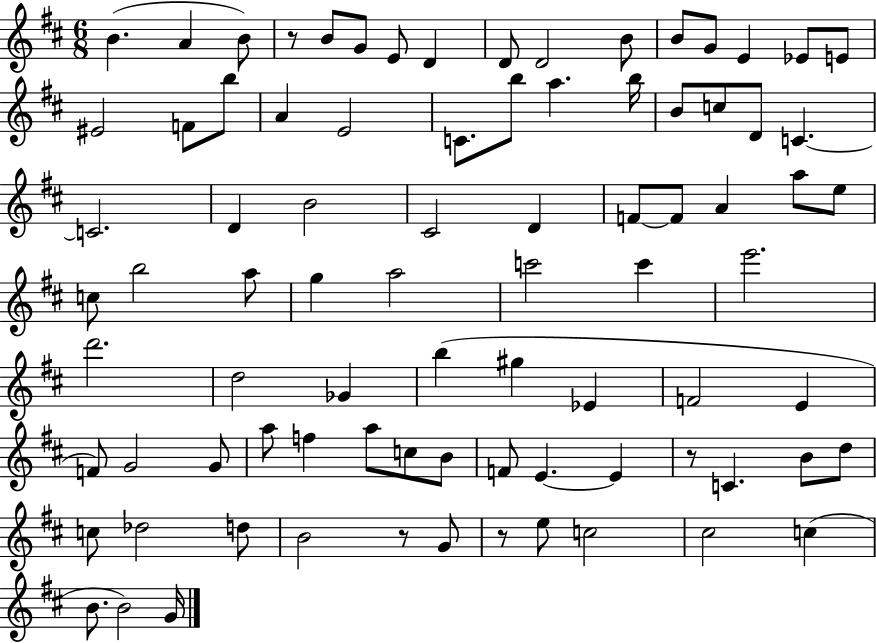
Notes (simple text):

B4/q. A4/q B4/e R/e B4/e G4/e E4/e D4/q D4/e D4/h B4/e B4/e G4/e E4/q Eb4/e E4/e E#4/h F4/e B5/e A4/q E4/h C4/e. B5/e A5/q. B5/s B4/e C5/e D4/e C4/q. C4/h. D4/q B4/h C#4/h D4/q F4/e F4/e A4/q A5/e E5/e C5/e B5/h A5/e G5/q A5/h C6/h C6/q E6/h. D6/h. D5/h Gb4/q B5/q G#5/q Eb4/q F4/h E4/q F4/e G4/h G4/e A5/e F5/q A5/e C5/e B4/e F4/e E4/q. E4/q R/e C4/q. B4/e D5/e C5/e Db5/h D5/e B4/h R/e G4/e R/e E5/e C5/h C#5/h C5/q B4/e. B4/h G4/s